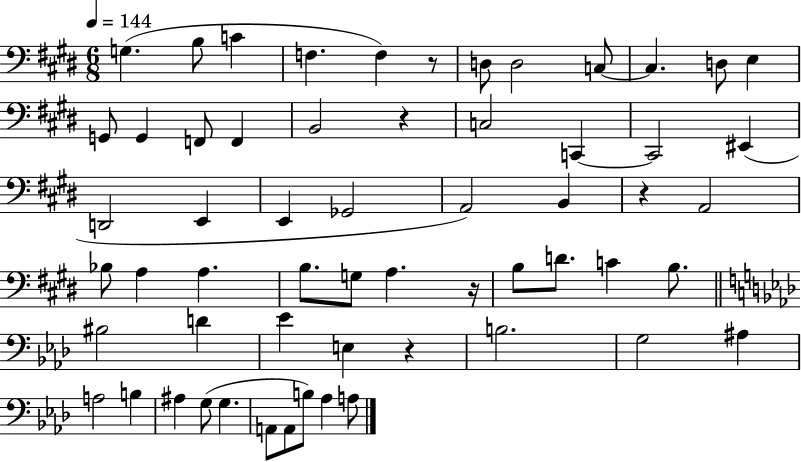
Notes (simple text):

G3/q. B3/e C4/q F3/q. F3/q R/e D3/e D3/h C3/e C3/q. D3/e E3/q G2/e G2/q F2/e F2/q B2/h R/q C3/h C2/q C2/h E#2/q D2/h E2/q E2/q Gb2/h A2/h B2/q R/q A2/h Bb3/e A3/q A3/q. B3/e. G3/e A3/q. R/s B3/e D4/e. C4/q B3/e. B#3/h D4/q Eb4/q E3/q R/q B3/h. G3/h A#3/q A3/h B3/q A#3/q G3/e G3/q. A2/e A2/e B3/e Ab3/q A3/e